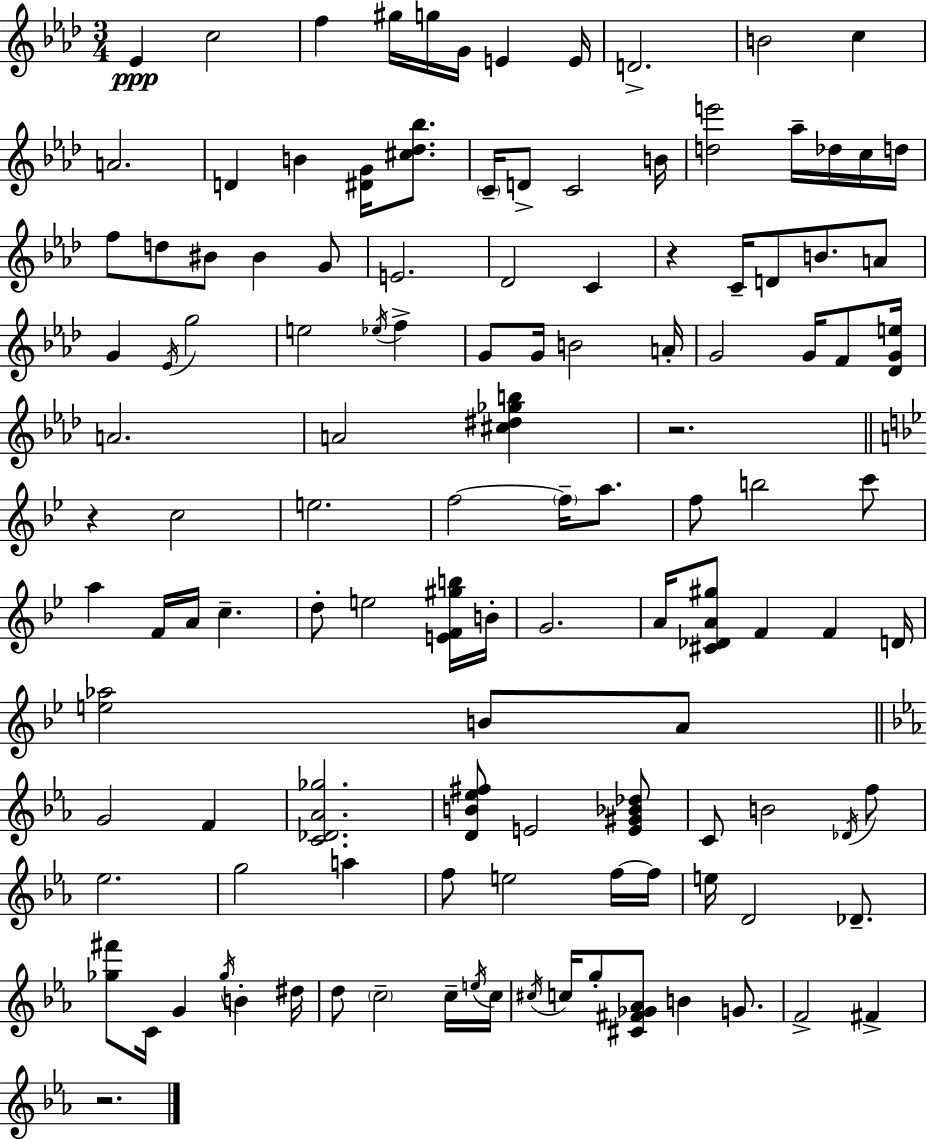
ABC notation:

X:1
T:
M:3/4
L:1/8
K:Fm
!ppp!E2 c4 | f2 ^g/2 =g/2 =G/2 =E2 =E/2 | !accent!=D6 | =B4 c2 |
=A6 | =D2 =B2 [^DG]/2 [^c_d_b]3/2 | !tenuto!C/2 !accent!=D C4 =B/2 | [=d=e']4 !tenuto!a/2 _d/2 c/2 =d/2 |
f =d ^B ^B2 G | =E6 | D4 C2 | z2 !tenuto!C/2 =D =B3/2 =A |
G2 {/E/2} g4 | =e4 {/_e/2} !accent!f2 | G G/2 =B4 .=A/2 | G4 G/2 F [DG=e]/2 |
=A6 | =A4 [^c^d_g=b]2 | z6 ||
K:Gm
z2 c4 | =e6 | f4- !tenuto!f/2 a3/2 | f =b4 c' |
a2 F/2 A/2 !tenuto!c3 | .d =e4 [=EF^g=b]/2 .=B/2 | G6 | A/2 [^C_DA^g] F2 F2 =D/2 |
[=e_a]4 =B =A ||
K:Cm
G4 F2 | [C_DA_g]6 | [D=Be^f] =E4 [=E^G_B_d] | C =B4 {/_D/2} f |
e6 | g4 =a2 | f =e4 f/2- f/2 | =e/2 D4 !tenuto!_D3/2 |
[_g^f'] C/2 =G2 {/_g/2} .=B2 ^d/2 | d !tenuto!c4 !tenuto!c/2 {/=e/2} c/2 | {/^c/2} =c/2 .g [^C^F_GA] =B2 =G3/2 | !accent!F4 !accent!^F2 |
z6 |]